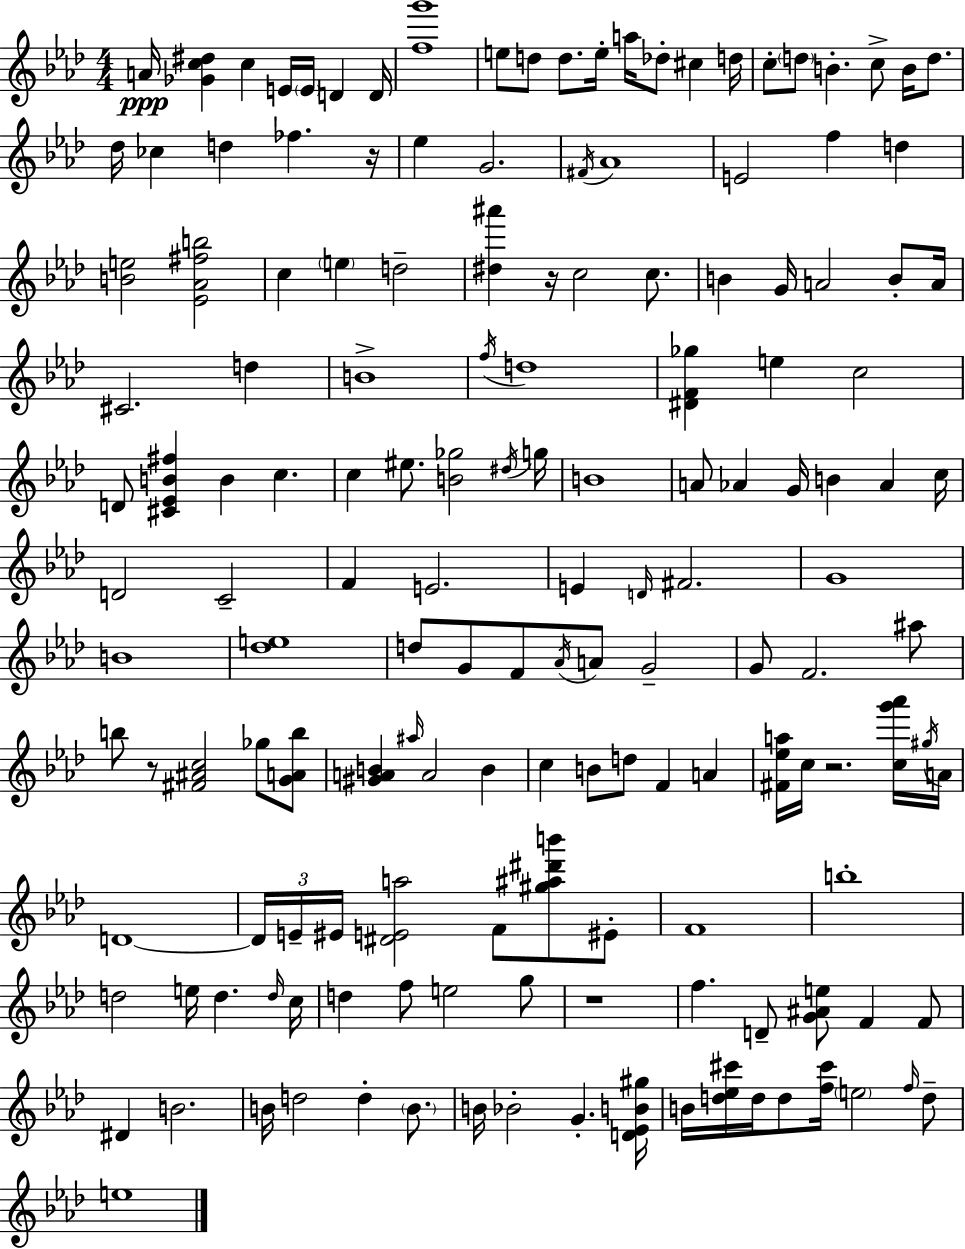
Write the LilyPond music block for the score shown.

{
  \clef treble
  \numericTimeSignature
  \time 4/4
  \key aes \major
  a'16\ppp <ges' c'' dis''>4 c''4 e'16 \parenthesize e'16 d'4 d'16 | <f'' g'''>1 | e''8 d''8 d''8. e''16-. a''16 des''8-. cis''4 d''16 | c''8-. \parenthesize d''8 b'4.-. c''8-> b'16 d''8. | \break des''16 ces''4 d''4 fes''4. r16 | ees''4 g'2. | \acciaccatura { fis'16 } aes'1 | e'2 f''4 d''4 | \break <b' e''>2 <ees' aes' fis'' b''>2 | c''4 \parenthesize e''4 d''2-- | <dis'' ais'''>4 r16 c''2 c''8. | b'4 g'16 a'2 b'8-. a'16 | \break cis'2. d''4 | b'1-> | \acciaccatura { f''16 } d''1 | <dis' f' ges''>4 e''4 c''2 | \break d'8 <cis' ees' b' fis''>4 b'4 c''4. | c''4 eis''8. <b' ges''>2 \acciaccatura { dis''16 } g''16 | b'1 | a'8 aes'4 g'16 b'4 aes'4 c''16 | \break d'2 c'2-- | f'4 e'2. | e'4 \grace { d'16 } fis'2. | g'1 | \break b'1 | <des'' e''>1 | d''8 g'8 f'8 \acciaccatura { aes'16 } a'8 g'2-- | g'8 f'2. ais''8 | \break b''8 r8 <fis' ais' c''>2 ges''8 <g' a' b''>8 | <gis' a' b'>4 \grace { ais''16 } a'2 b'4 | c''4 b'8 d''8 f'4 a'4 | <fis' ees'' a''>16 c''16 r2. <c'' g''' aes'''>16 \acciaccatura { gis''16 } a'16 | \break d'1~ | \tuplet 3/2 { d'16 e'16-- eis'16 } <dis' e' a''>2 f'8 <gis'' ais'' dis''' b'''>8 eis'8-. | f'1 | b''1-. | \break d''2 e''16 d''4. \grace { d''16 } c''16 | d''4 f''8 e''2 g''8 | r1 | f''4. d'8-- <g' ais' e''>8 f'4 f'8 | \break dis'4 b'2. | b'16 d''2 d''4-. \parenthesize b'8. | b'16 bes'2-. g'4.-. <d' ees' b' gis''>16 | b'16 <d'' ees'' cis'''>16 d''16 d''8 <f'' cis'''>16 \parenthesize e''2 \grace { f''16 } d''8-- | \break e''1 | \bar "|."
}